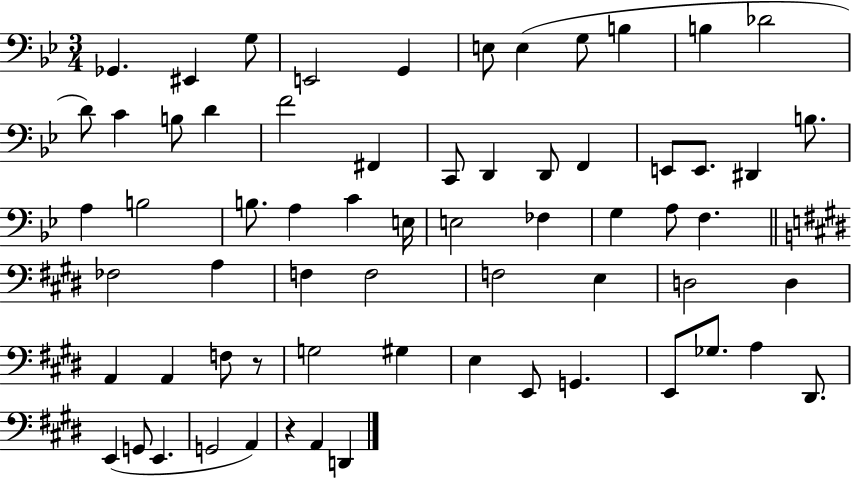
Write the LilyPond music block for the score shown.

{
  \clef bass
  \numericTimeSignature
  \time 3/4
  \key bes \major
  ges,4. eis,4 g8 | e,2 g,4 | e8 e4( g8 b4 | b4 des'2 | \break d'8) c'4 b8 d'4 | f'2 fis,4 | c,8 d,4 d,8 f,4 | e,8 e,8. dis,4 b8. | \break a4 b2 | b8. a4 c'4 e16 | e2 fes4 | g4 a8 f4. | \break \bar "||" \break \key e \major fes2 a4 | f4 f2 | f2 e4 | d2 d4 | \break a,4 a,4 f8 r8 | g2 gis4 | e4 e,8 g,4. | e,8 ges8. a4 dis,8. | \break e,4( g,8 e,4. | g,2 a,4) | r4 a,4 d,4 | \bar "|."
}